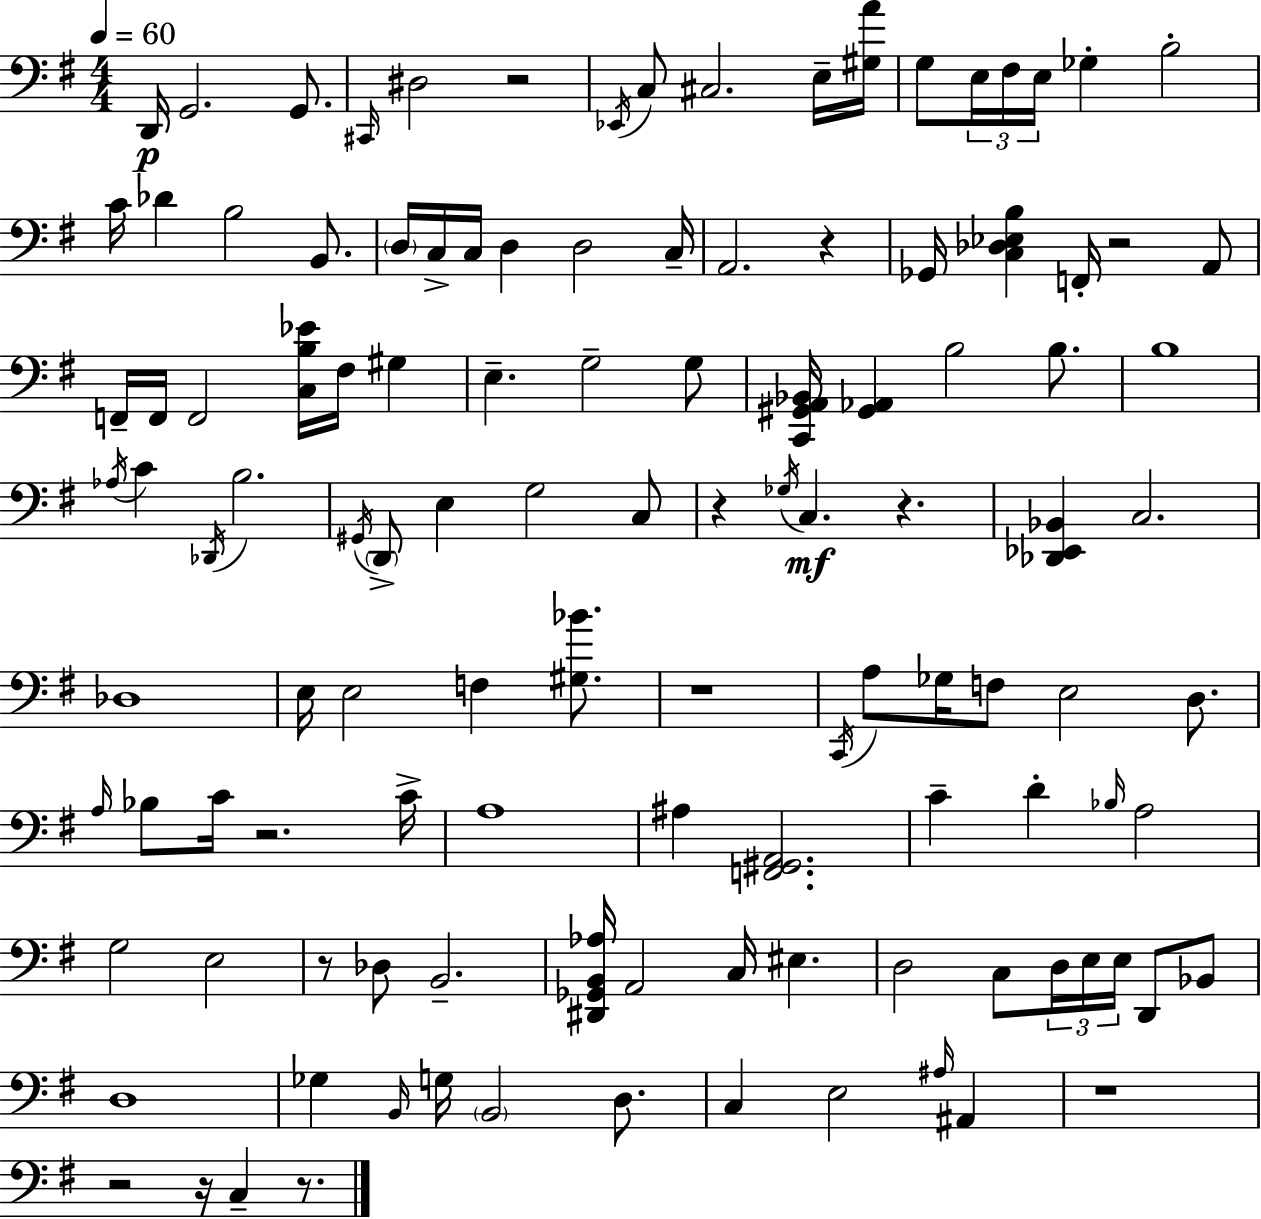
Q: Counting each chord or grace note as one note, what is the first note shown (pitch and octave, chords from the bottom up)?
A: D2